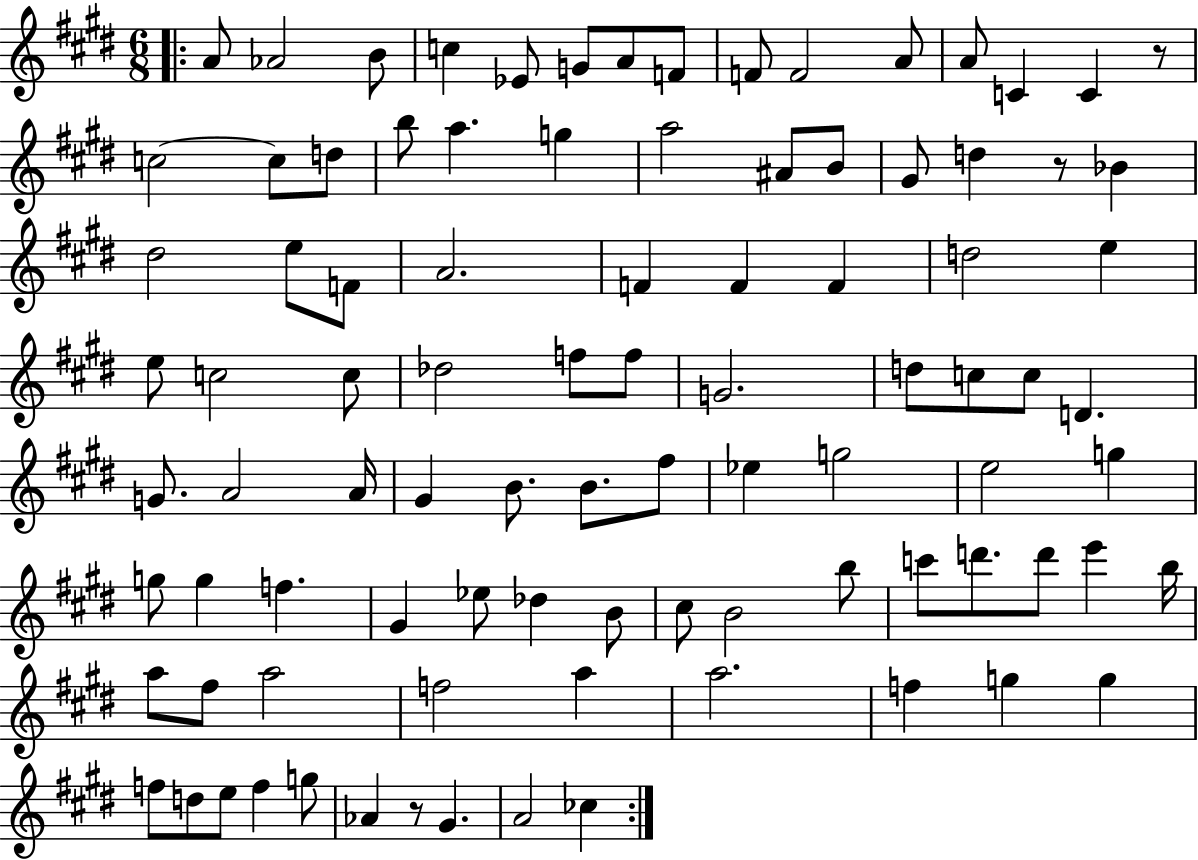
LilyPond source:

{
  \clef treble
  \numericTimeSignature
  \time 6/8
  \key e \major
  \repeat volta 2 { \bar ".|:" a'8 aes'2 b'8 | c''4 ees'8 g'8 a'8 f'8 | f'8 f'2 a'8 | a'8 c'4 c'4 r8 | \break c''2~ c''8 d''8 | b''8 a''4. g''4 | a''2 ais'8 b'8 | gis'8 d''4 r8 bes'4 | \break dis''2 e''8 f'8 | a'2. | f'4 f'4 f'4 | d''2 e''4 | \break e''8 c''2 c''8 | des''2 f''8 f''8 | g'2. | d''8 c''8 c''8 d'4. | \break g'8. a'2 a'16 | gis'4 b'8. b'8. fis''8 | ees''4 g''2 | e''2 g''4 | \break g''8 g''4 f''4. | gis'4 ees''8 des''4 b'8 | cis''8 b'2 b''8 | c'''8 d'''8. d'''8 e'''4 b''16 | \break a''8 fis''8 a''2 | f''2 a''4 | a''2. | f''4 g''4 g''4 | \break f''8 d''8 e''8 f''4 g''8 | aes'4 r8 gis'4. | a'2 ces''4 | }
}